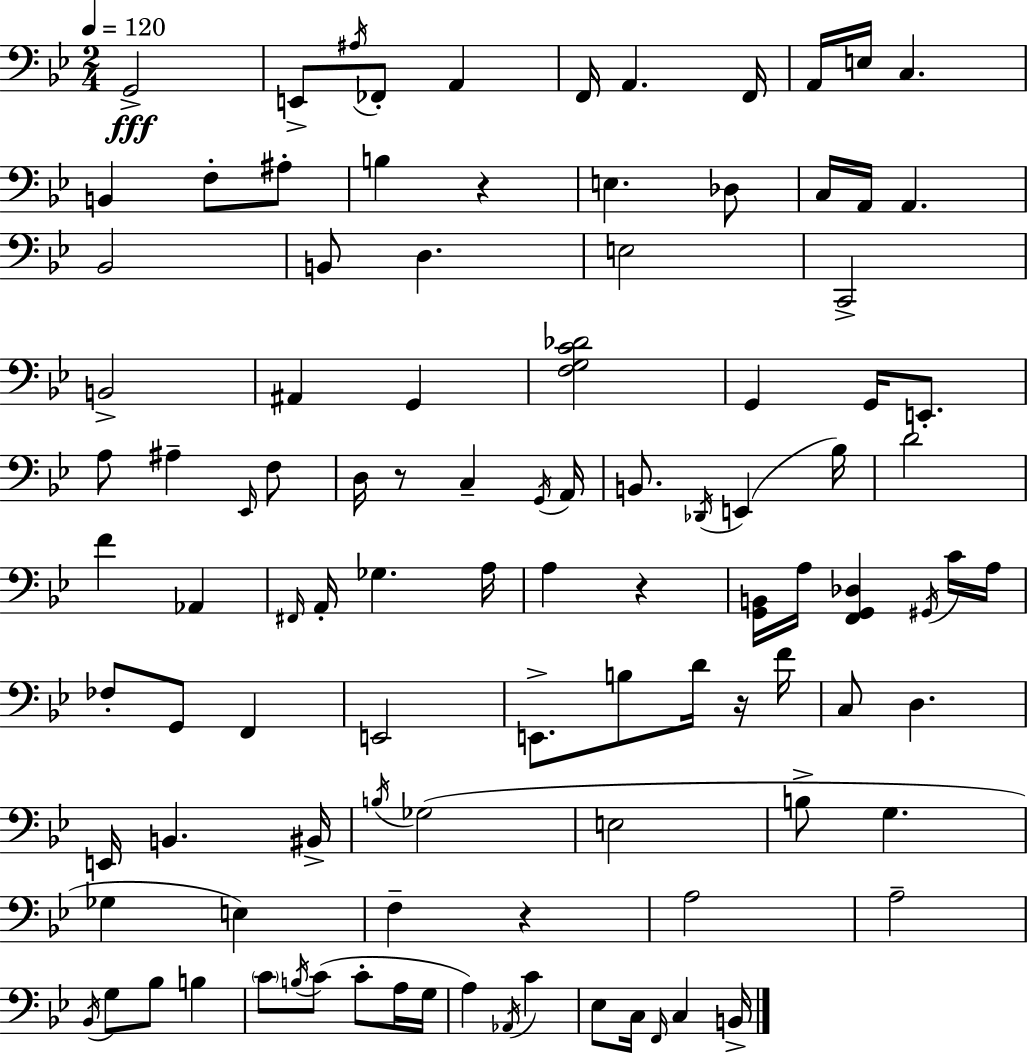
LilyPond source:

{
  \clef bass
  \numericTimeSignature
  \time 2/4
  \key g \minor
  \tempo 4 = 120
  g,2->\fff | e,8-> \acciaccatura { ais16 } fes,8-. a,4 | f,16 a,4. f,16 | a,16 e16 c4. | \break b,4 f8-. ais8-. | b4 r4 | e4. des8 | c16 a,16 a,4. | \break bes,2 | b,8 d4. | e2 | c,2-> | \break b,2-> | ais,4 g,4 | <f g c' des'>2 | g,4 g,16 e,8.-. | \break a8 ais4-- \grace { ees,16 } f8 | d16 r8 c4-- \acciaccatura { g,16 } a,16 | b,8. \acciaccatura { des,16 }( e,4 bes16) | d'2 | \break f'4 aes,4 | \grace { fis,16 } a,16-. ges4. a16 | a4 r4 | <g, b,>16 a16 <f, g, des>4 \acciaccatura { gis,16 } c'16 a16 | \break fes8-. g,8 f,4 | e,2 | e,8.-> b8 d'16 r16 f'16 | c8 d4. | \break e,16 b,4. bis,16-> | \acciaccatura { b16 } ges2( | e2 | b8-> g4. | \break ges4 e4) | f4-- r4 | a2 | a2-- | \break \acciaccatura { bes,16 } g8 bes8 b4 | \parenthesize c'8 \acciaccatura { b16 } c'8( c'8-. a16 g16 | a4) \acciaccatura { aes,16 } c'4 | ees8 c16 \grace { f,16 } c4 b,16-> | \break \bar "|."
}